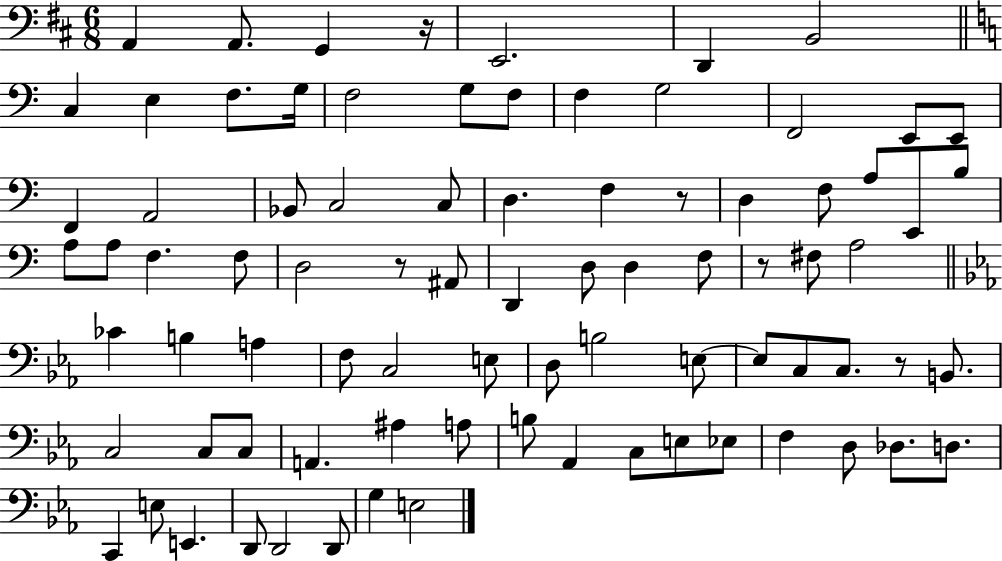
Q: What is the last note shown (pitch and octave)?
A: E3